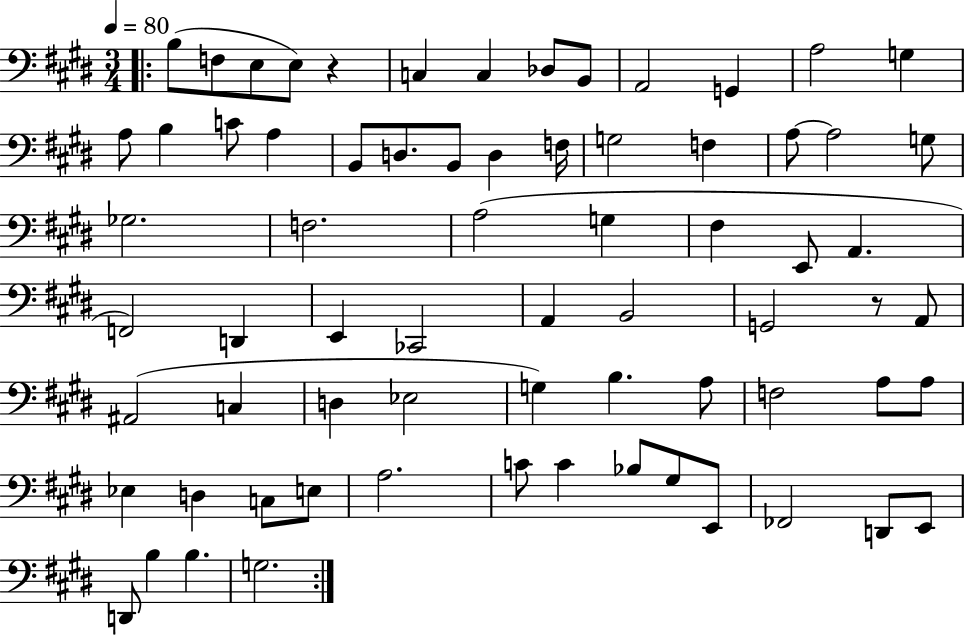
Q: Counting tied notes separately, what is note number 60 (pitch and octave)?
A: G#3